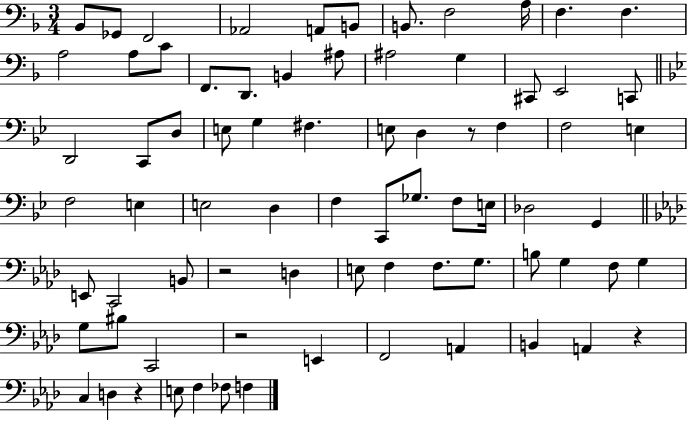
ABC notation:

X:1
T:
M:3/4
L:1/8
K:F clef=bass
B,, _G,, F,,4 | _A,,4 =A,, =B,, | =B,,3/2 F,4 A,/2 | F,3 F,3 |
A,4 A, C | F,,3/2 D,,3/2 =B,,2 ^A, | ^A,4 G,2 | ^C,, E,,4 =C,, ||
K:Bb clef=bass
D,,4 C,, D, | =E, G,2 ^F,3 | =E, D,2 z F,2 | F,4 =E,2 |
F,4 =E,2 | =E,4 D,2 | F,2 C,, _G,3/2 F, =E,/2 | _D,4 G,,2 ||
K:Ab clef=bass
=E,, C,,4 =B,, | z4 =D,2 | =E, F,2 F,3/2 G,3/2 | =B, G,2 F, G,2 |
G, ^B, C,,4 | z4 =E,,2 | F,,4 =A,,2 | =B,,2 =A,,2 z2 |
C,2 =D,2 z2 | =E, F,2 _F, =F,2 |]